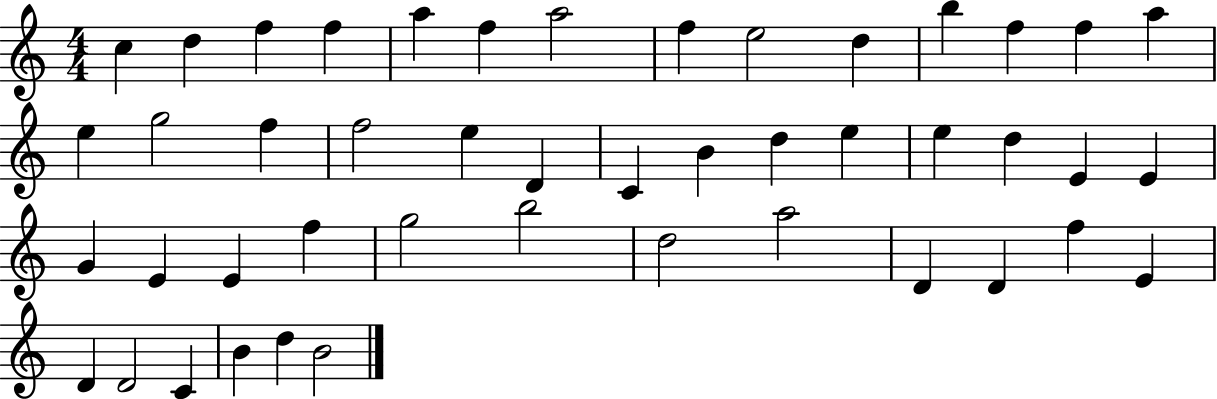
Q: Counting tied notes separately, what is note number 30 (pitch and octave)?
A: E4